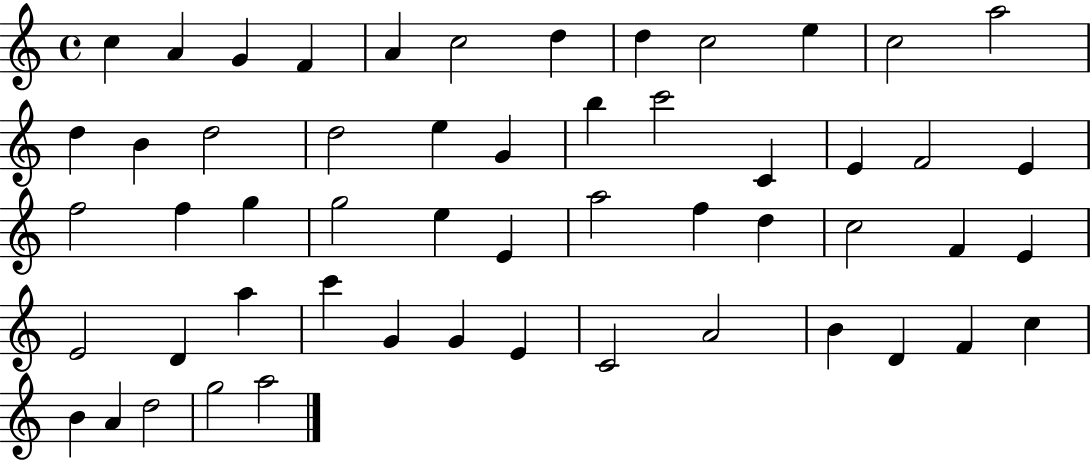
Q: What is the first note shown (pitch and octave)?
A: C5